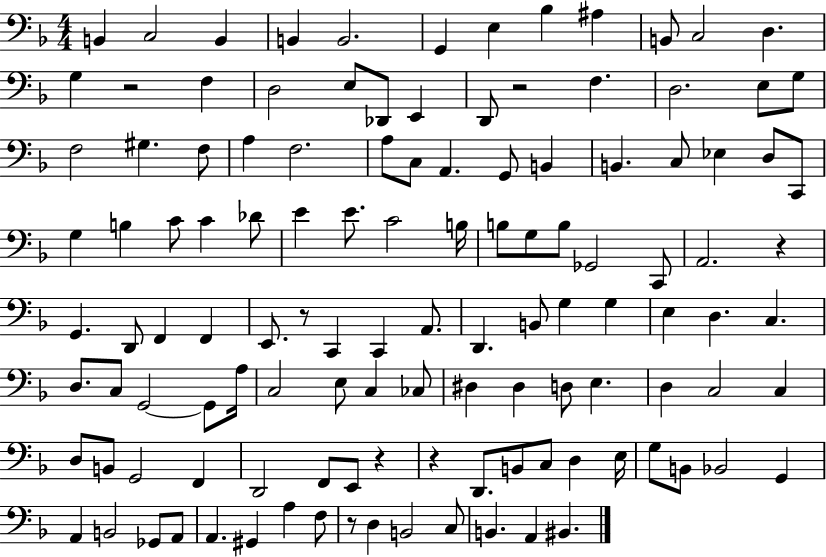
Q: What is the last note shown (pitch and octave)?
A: B#2